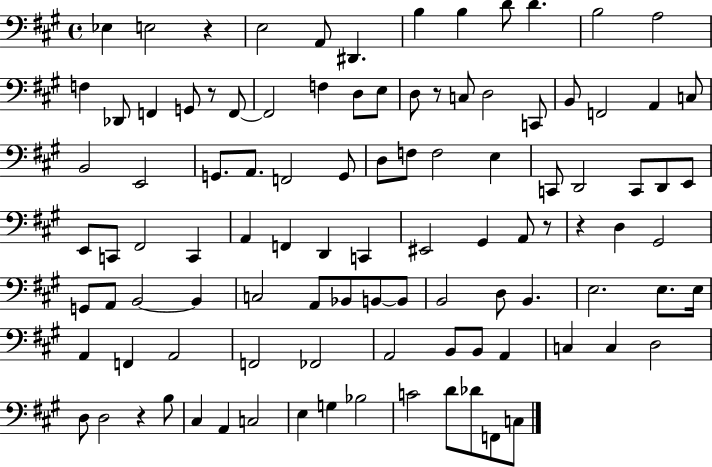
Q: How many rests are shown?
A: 6